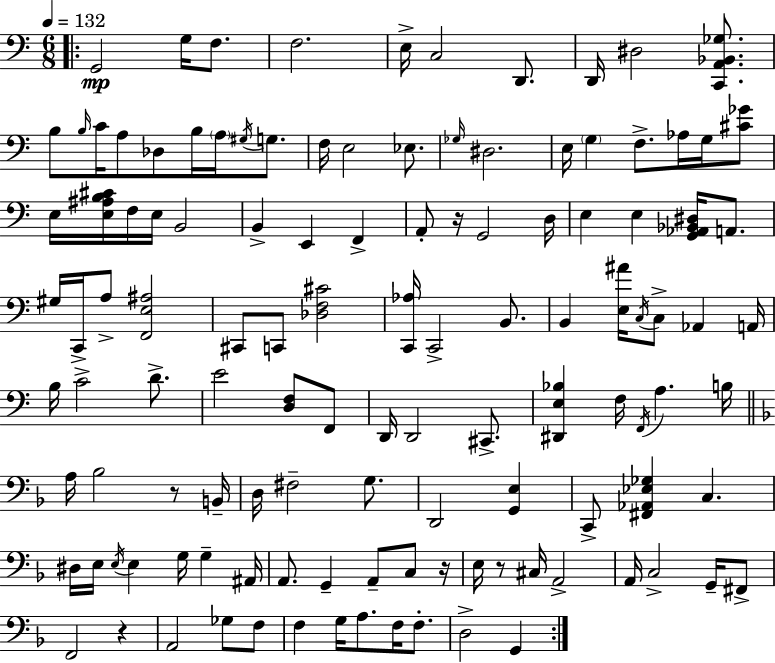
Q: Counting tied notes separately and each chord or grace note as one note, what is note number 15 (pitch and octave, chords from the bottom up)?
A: Db3